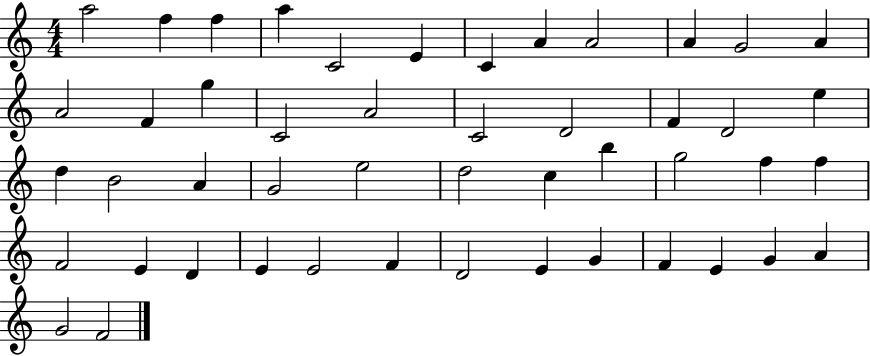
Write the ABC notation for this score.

X:1
T:
M:4/4
L:1/8
K:C
a4 f2 f2 | a2 C4 E2 | C2 A2 A4 | A2 G4 A2 |
A4 F2 g2 | C4 A4 | C4 D4 | F2 D4 e2 |
d2 B4 A2 | G4 e4 | d4 c2 b2 | g4 f2 f2 |
F4 E2 D2 | E2 E4 F2 | D4 E2 G2 | F2 E2 G2 A2 |
G4 F4 |]